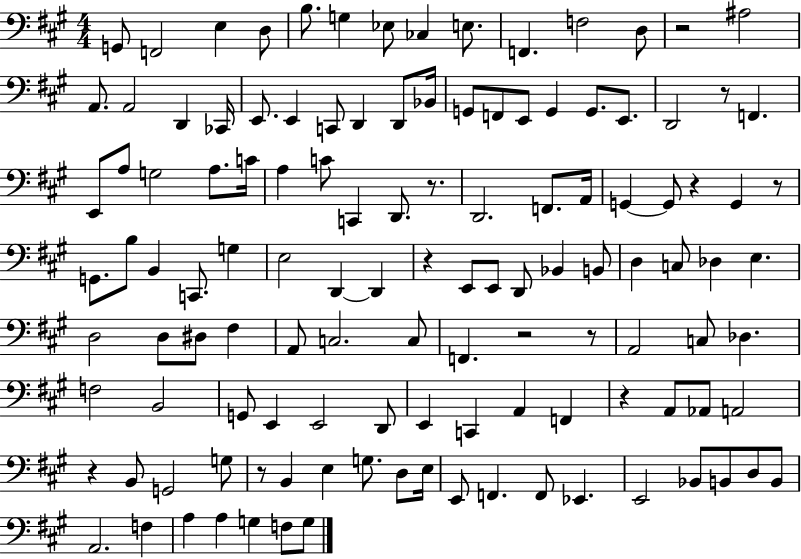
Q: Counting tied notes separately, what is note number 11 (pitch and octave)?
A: F3